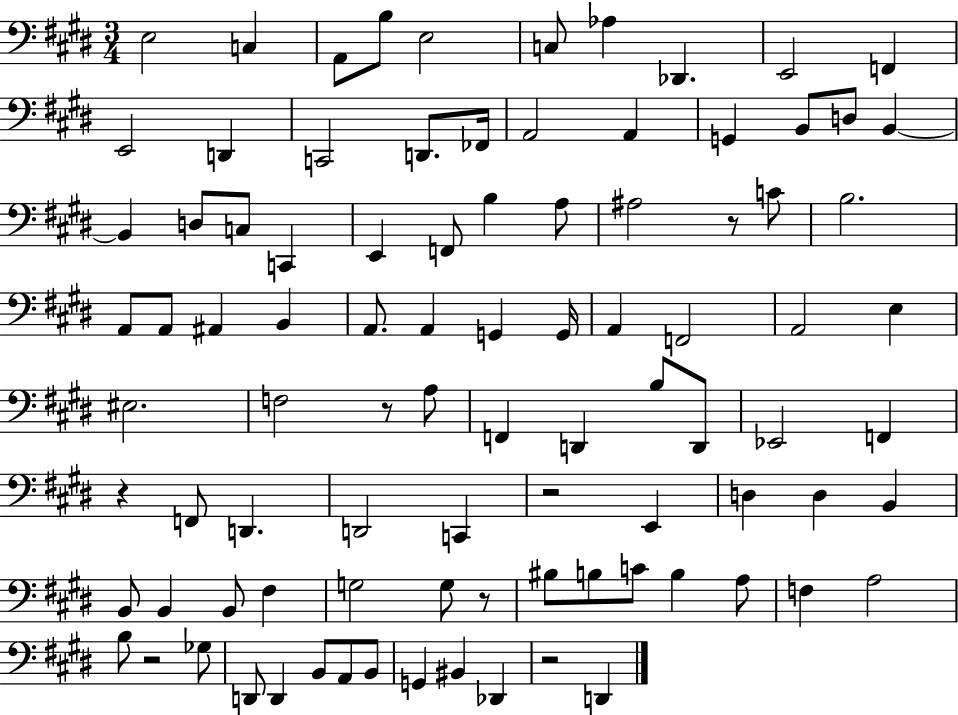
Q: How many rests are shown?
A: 7